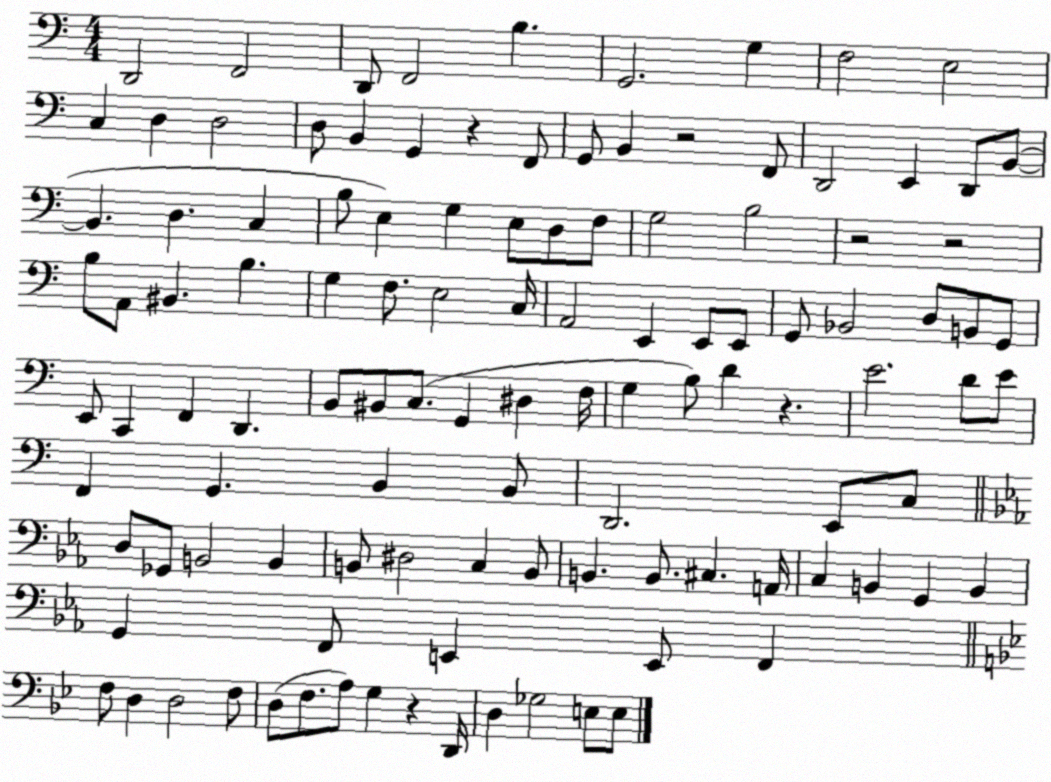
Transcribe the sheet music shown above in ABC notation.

X:1
T:
M:4/4
L:1/8
K:C clef=bass
D,,4 F,,4 | D,, F,,4 B,3 | G,,6 G,2 | F,4 E,4 |
C,2 D,2 D,4 | D, B,,2 G,,2 z2 F,, | G,, B,,2 z4 F,, | D,,4 E,,2 D,, (B,,- |
B,,3 D,3 C,2 | B, E,2) G,2 E, D, F, | G,4 B,4 | z4 z4 |
B, A,, ^B,,3 =B,3 | G,2 F,3/2 E,4 C,/2 | A,,4 E,,2 E,, E,, | G,, _B,,4 D, =B,, G,, |
E,, C,,2 F,,2 D,,3 | B,, ^B,, (C,3/2 G,,2 ^D,2 F,/2 | G,2 B,) D2 z3 | E6 D E |
F,,2 G,,3 B,,2 B,, | D,,6 E,, C, ||
K:Eb clef=bass
D, _G,, =B,,4 =B,,2 | =B,, ^D,4 C,2 =B,, | =B,,3 =B,,3/2 ^C,3 =A,,/2 | C,2 =B,,2 G,,2 =B,,2 |
G,,2 F,, =E,,2 =E,, F,,2 ||
K:Bb clef=bass
F, D,2 D,4 F, | (D, F,3/2 A,) G,2 z2 D,,/2 | D,2 _G,4 =E, =E, |]